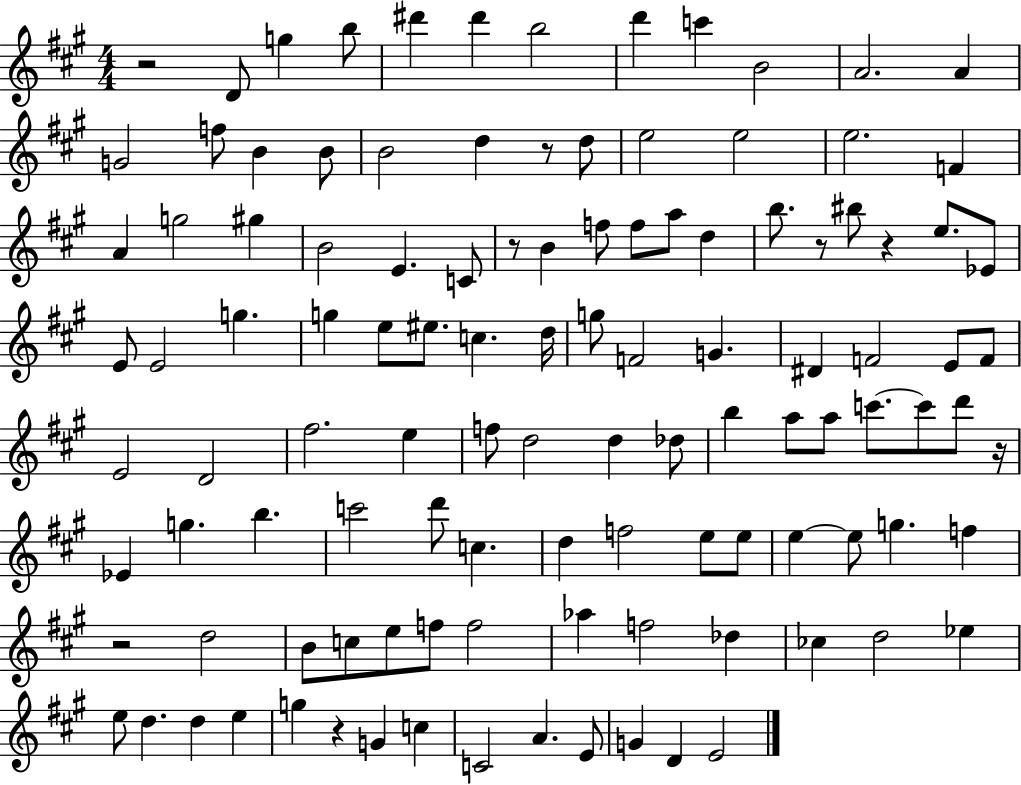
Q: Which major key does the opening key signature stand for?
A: A major